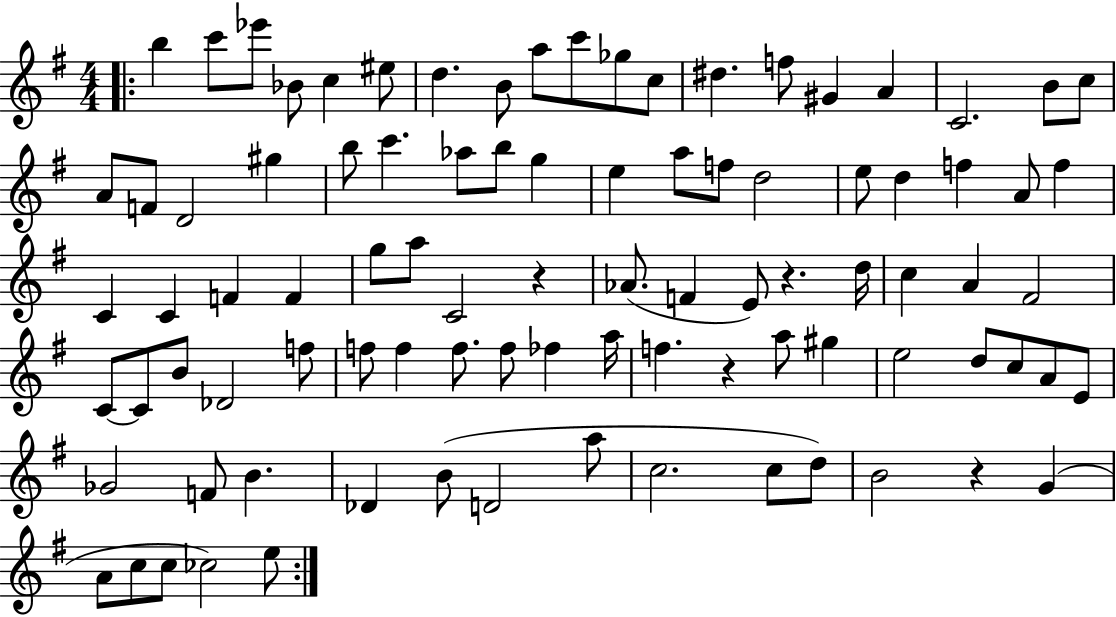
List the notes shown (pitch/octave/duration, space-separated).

B5/q C6/e Eb6/e Bb4/e C5/q E#5/e D5/q. B4/e A5/e C6/e Gb5/e C5/e D#5/q. F5/e G#4/q A4/q C4/h. B4/e C5/e A4/e F4/e D4/h G#5/q B5/e C6/q. Ab5/e B5/e G5/q E5/q A5/e F5/e D5/h E5/e D5/q F5/q A4/e F5/q C4/q C4/q F4/q F4/q G5/e A5/e C4/h R/q Ab4/e. F4/q E4/e R/q. D5/s C5/q A4/q F#4/h C4/e C4/e B4/e Db4/h F5/e F5/e F5/q F5/e. F5/e Fb5/q A5/s F5/q. R/q A5/e G#5/q E5/h D5/e C5/e A4/e E4/e Gb4/h F4/e B4/q. Db4/q B4/e D4/h A5/e C5/h. C5/e D5/e B4/h R/q G4/q A4/e C5/e C5/e Cb5/h E5/e